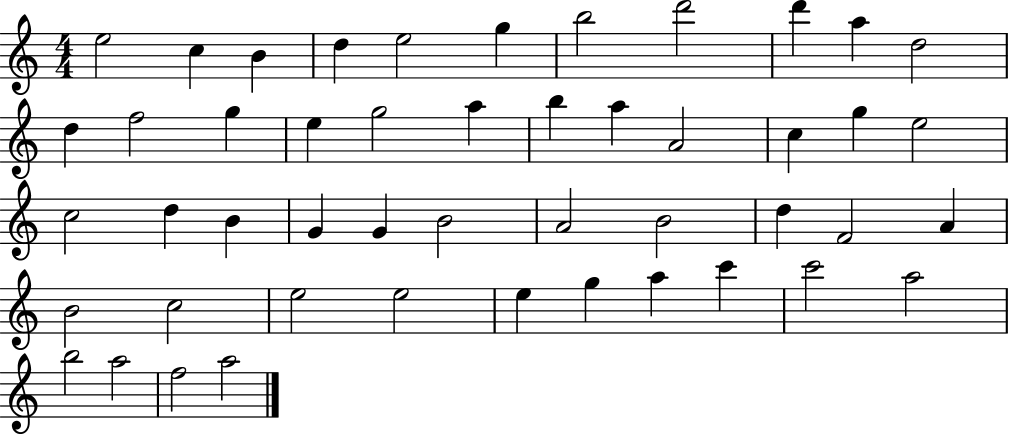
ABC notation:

X:1
T:
M:4/4
L:1/8
K:C
e4 c2 B2 | d2 e4 g2 | b4 d'4 | d'2 a2 d4 |
d2 f4 g2 | e2 g4 a2 | b2 a2 A4 | c2 g2 e4 |
c4 d2 B2 | G2 G2 B4 | A4 B4 | d2 F4 A2 |
B4 c4 | e4 e4 | e2 g2 a2 c'2 | c'4 a4 |
b4 a4 | f4 a4 |]